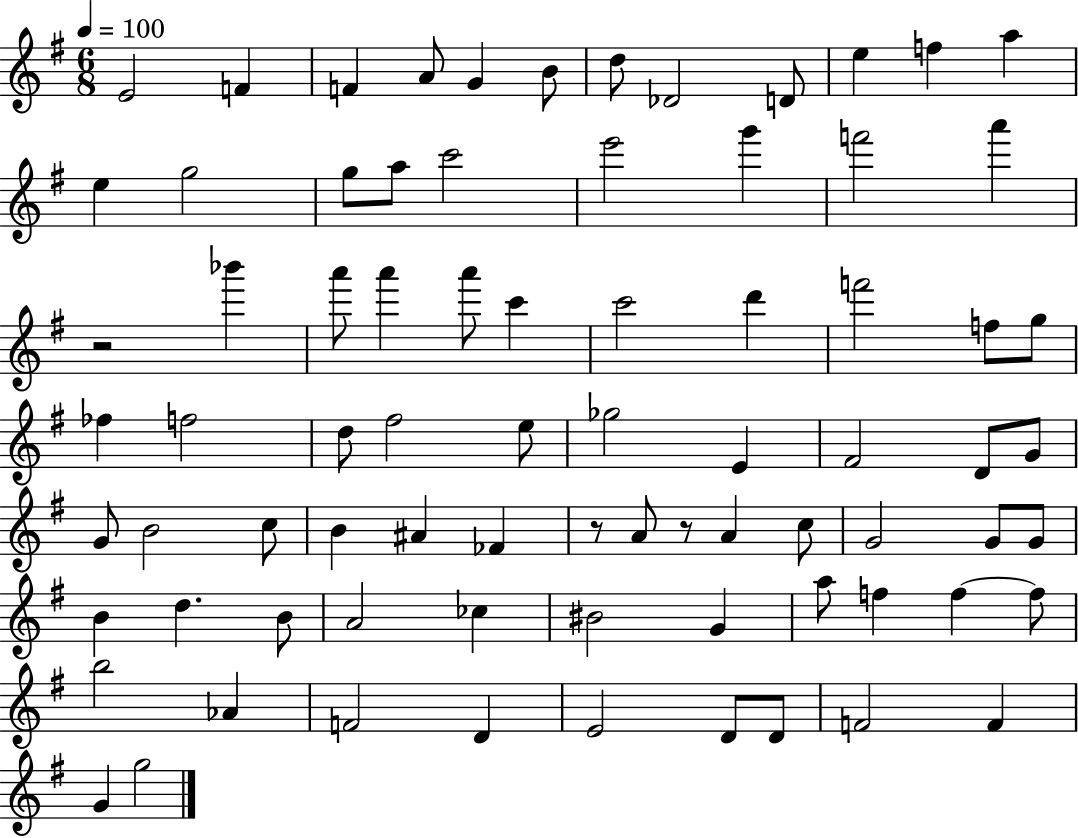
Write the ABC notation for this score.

X:1
T:
M:6/8
L:1/8
Q:1/4=100
K:G
E4 =F2 | =F2 A G2 B | d _D4 =D | e2 =f2 a2 |
e2 g4 | g a c'4 | e'4 g'2 | =f'4 a'2 |
z4 _b'2 | a' a'2 a' c'2 | c'4 d'2 | =f'4 =f g |
_f2 =f4 | d f4 e | _g4 E2 | F4 D G |
G B4 c | B2 ^A2 _F2 | z A z A2 c | G4 G G |
B2 d3 B | A4 _c2 | ^B4 G2 | a =f2 =f2- =f |
b4 _A2 | =F4 D2 | E4 D D | =F4 =F2 |
G2 g4 |]